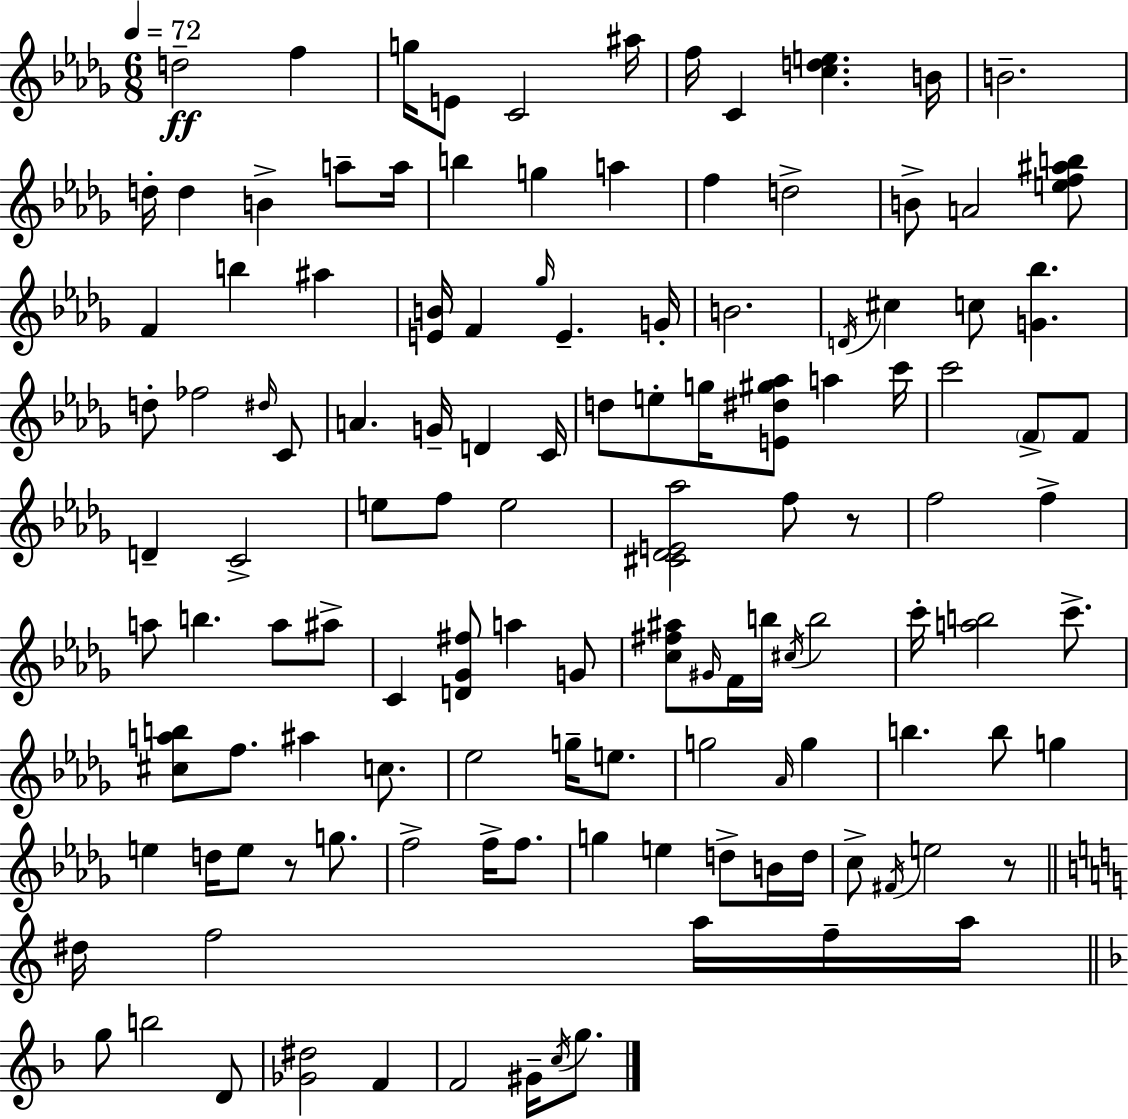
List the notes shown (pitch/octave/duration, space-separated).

D5/h F5/q G5/s E4/e C4/h A#5/s F5/s C4/q [C5,D5,E5]/q. B4/s B4/h. D5/s D5/q B4/q A5/e A5/s B5/q G5/q A5/q F5/q D5/h B4/e A4/h [E5,F5,A#5,B5]/e F4/q B5/q A#5/q [E4,B4]/s F4/q {Gb5/s} E4/q. G4/s B4/h. {D4/s} C#5/q C5/e [G4,Bb5]/q. D5/e Fb5/h {D#5/s} C4/e A4/q. G4/s D4/q C4/s D5/e E5/e G5/s [E4,D#5,G#5,Ab5]/e A5/q C6/s C6/h F4/e F4/e D4/q C4/h E5/e F5/e E5/h [C#4,Db4,E4,Ab5]/h F5/e R/e F5/h F5/q A5/e B5/q. A5/e A#5/e C4/q [D4,Gb4,F#5]/e A5/q G4/e [C5,F#5,A#5]/e {G#4/s} F4/s B5/s {C#5/s} B5/h C6/s [A5,B5]/h C6/e. [C#5,A5,B5]/e F5/e. A#5/q C5/e. Eb5/h G5/s E5/e. G5/h {Ab4/s} G5/q B5/q. B5/e G5/q E5/q D5/s E5/e R/e G5/e. F5/h F5/s F5/e. G5/q E5/q D5/e B4/s D5/s C5/e {F#4/s} E5/h R/e D#5/s F5/h A5/s F5/s A5/s G5/e B5/h D4/e [Gb4,D#5]/h F4/q F4/h G#4/s {C5/s} G5/e.